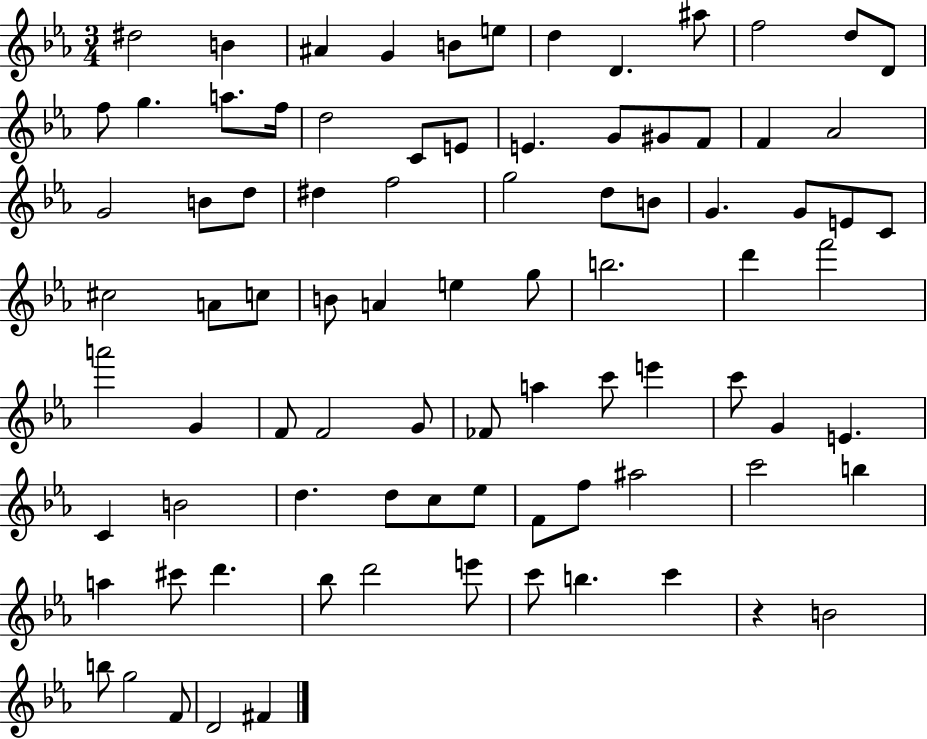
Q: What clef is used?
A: treble